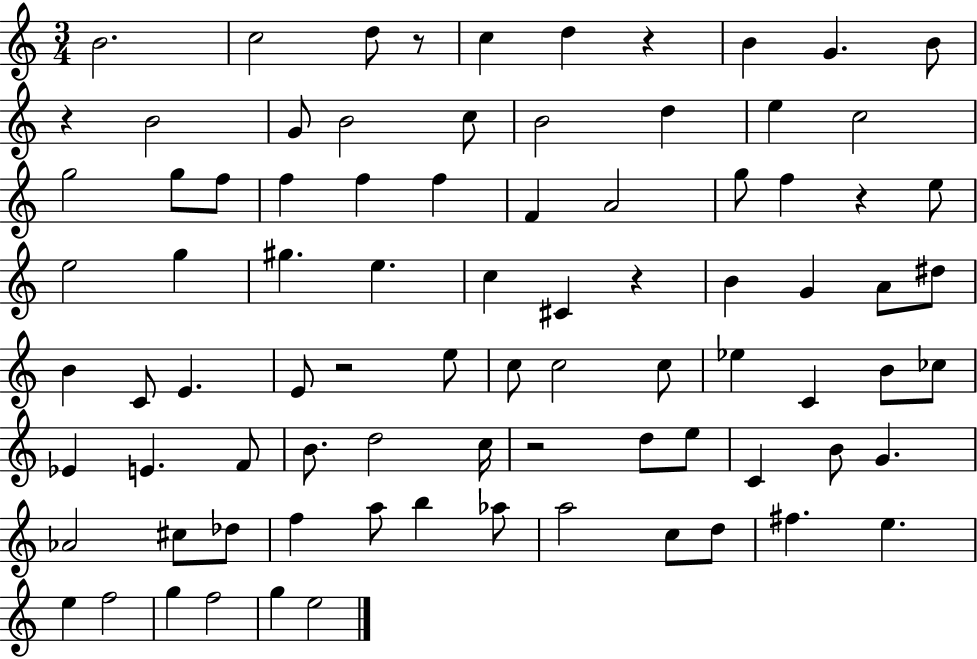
{
  \clef treble
  \numericTimeSignature
  \time 3/4
  \key c \major
  b'2. | c''2 d''8 r8 | c''4 d''4 r4 | b'4 g'4. b'8 | \break r4 b'2 | g'8 b'2 c''8 | b'2 d''4 | e''4 c''2 | \break g''2 g''8 f''8 | f''4 f''4 f''4 | f'4 a'2 | g''8 f''4 r4 e''8 | \break e''2 g''4 | gis''4. e''4. | c''4 cis'4 r4 | b'4 g'4 a'8 dis''8 | \break b'4 c'8 e'4. | e'8 r2 e''8 | c''8 c''2 c''8 | ees''4 c'4 b'8 ces''8 | \break ees'4 e'4. f'8 | b'8. d''2 c''16 | r2 d''8 e''8 | c'4 b'8 g'4. | \break aes'2 cis''8 des''8 | f''4 a''8 b''4 aes''8 | a''2 c''8 d''8 | fis''4. e''4. | \break e''4 f''2 | g''4 f''2 | g''4 e''2 | \bar "|."
}